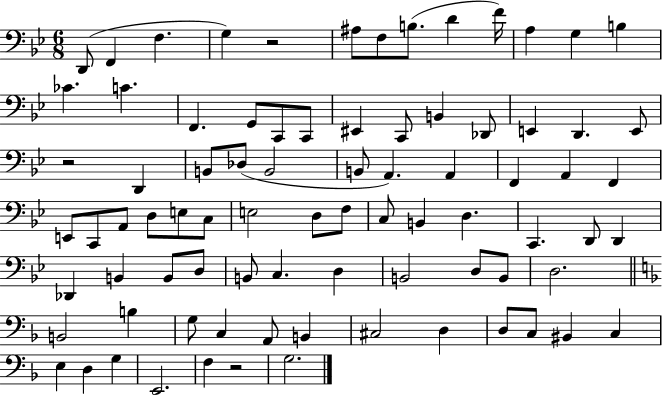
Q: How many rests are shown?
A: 3